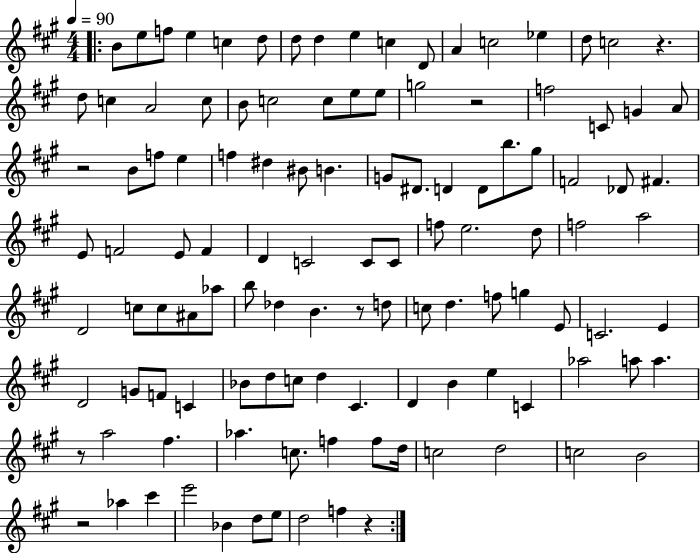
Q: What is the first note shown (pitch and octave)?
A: B4